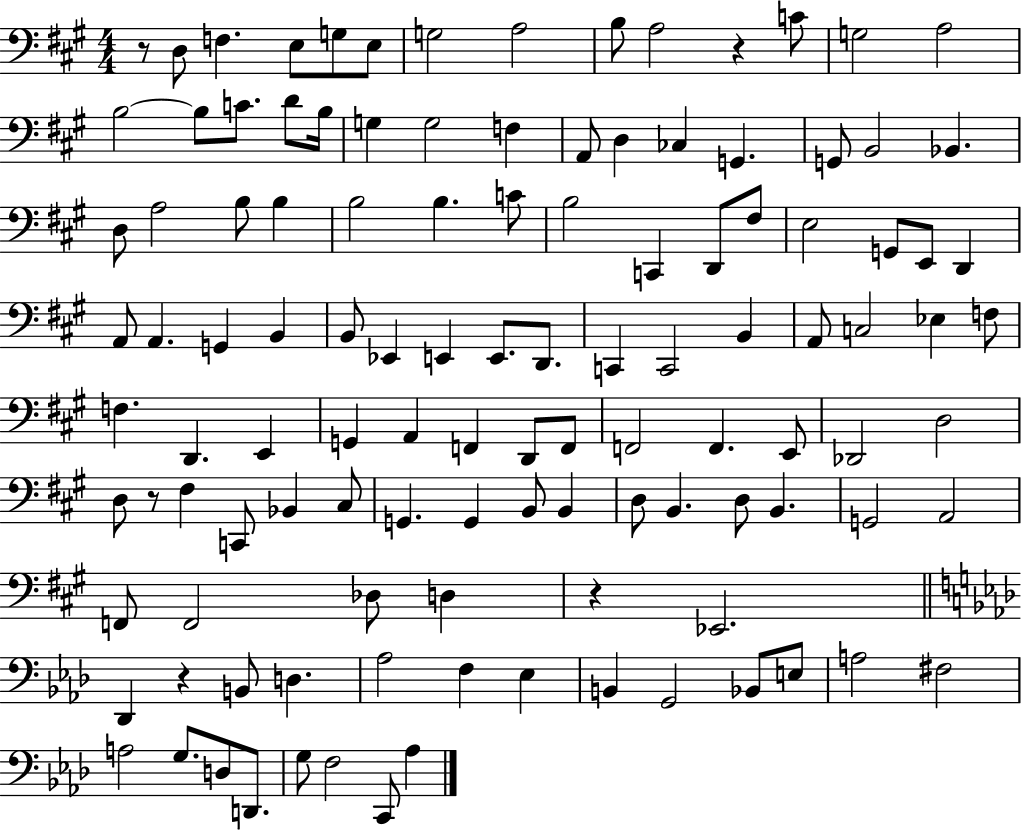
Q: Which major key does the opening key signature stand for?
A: A major